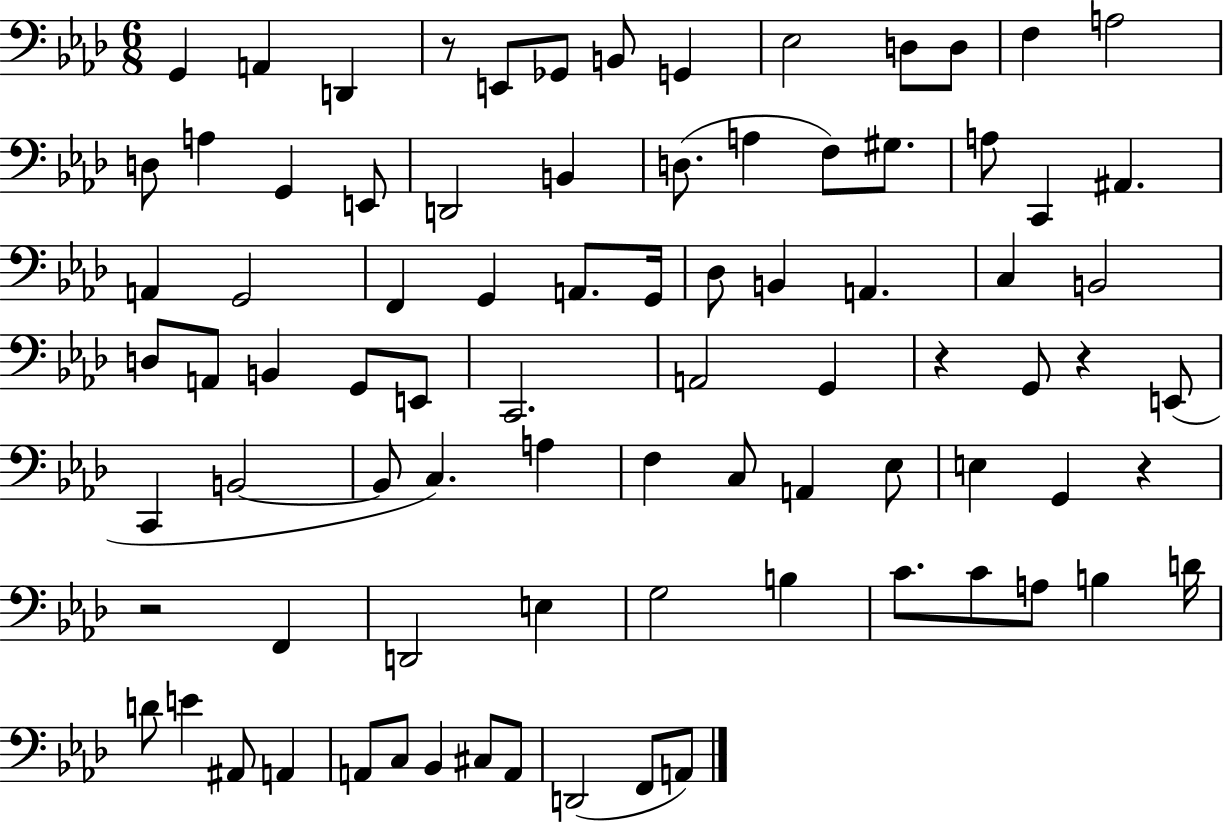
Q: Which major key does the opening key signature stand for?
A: Ab major